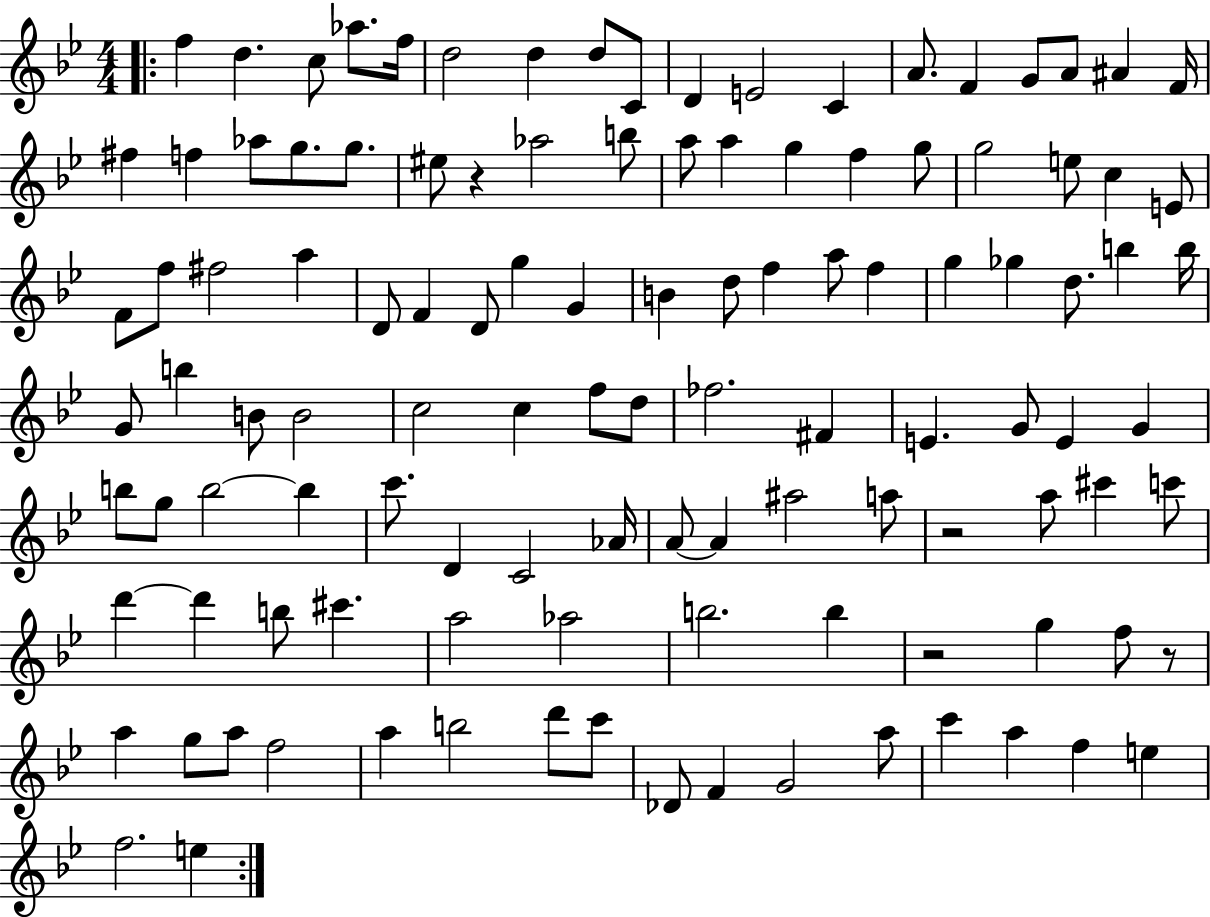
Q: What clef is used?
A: treble